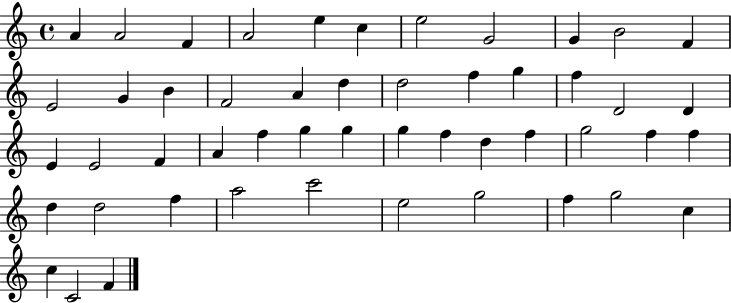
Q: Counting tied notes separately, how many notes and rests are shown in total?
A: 50